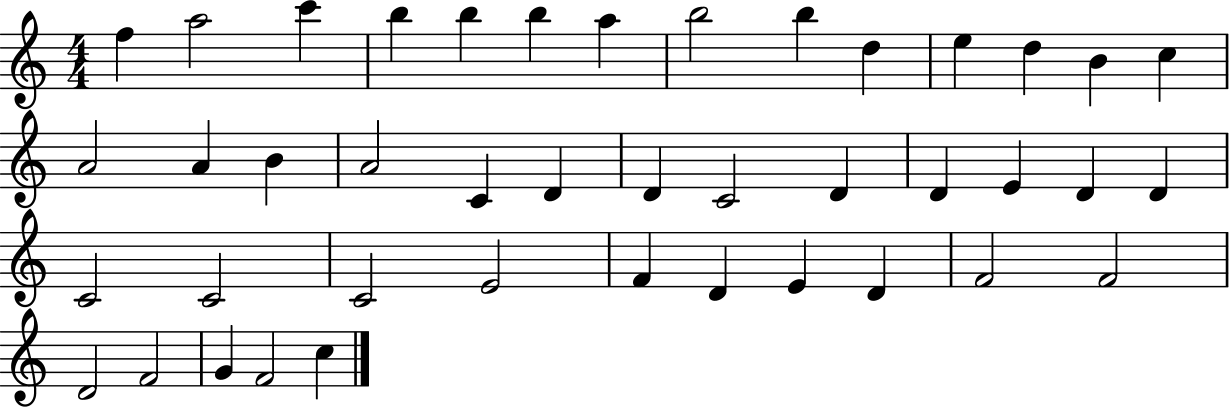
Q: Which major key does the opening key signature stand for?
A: C major